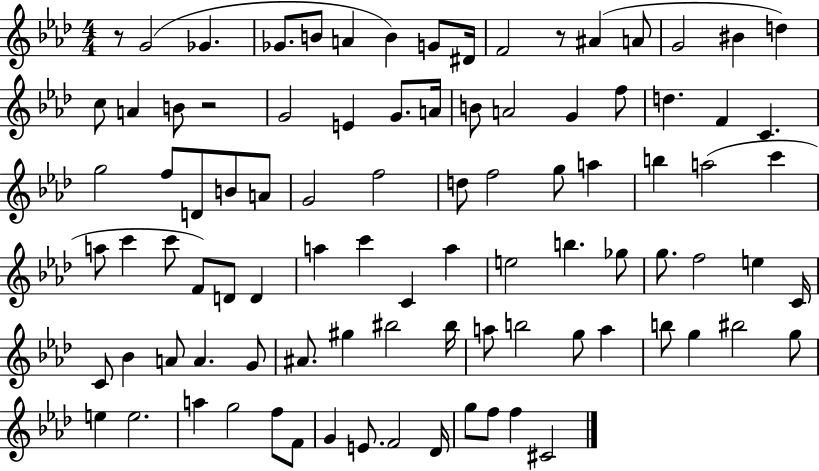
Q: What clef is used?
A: treble